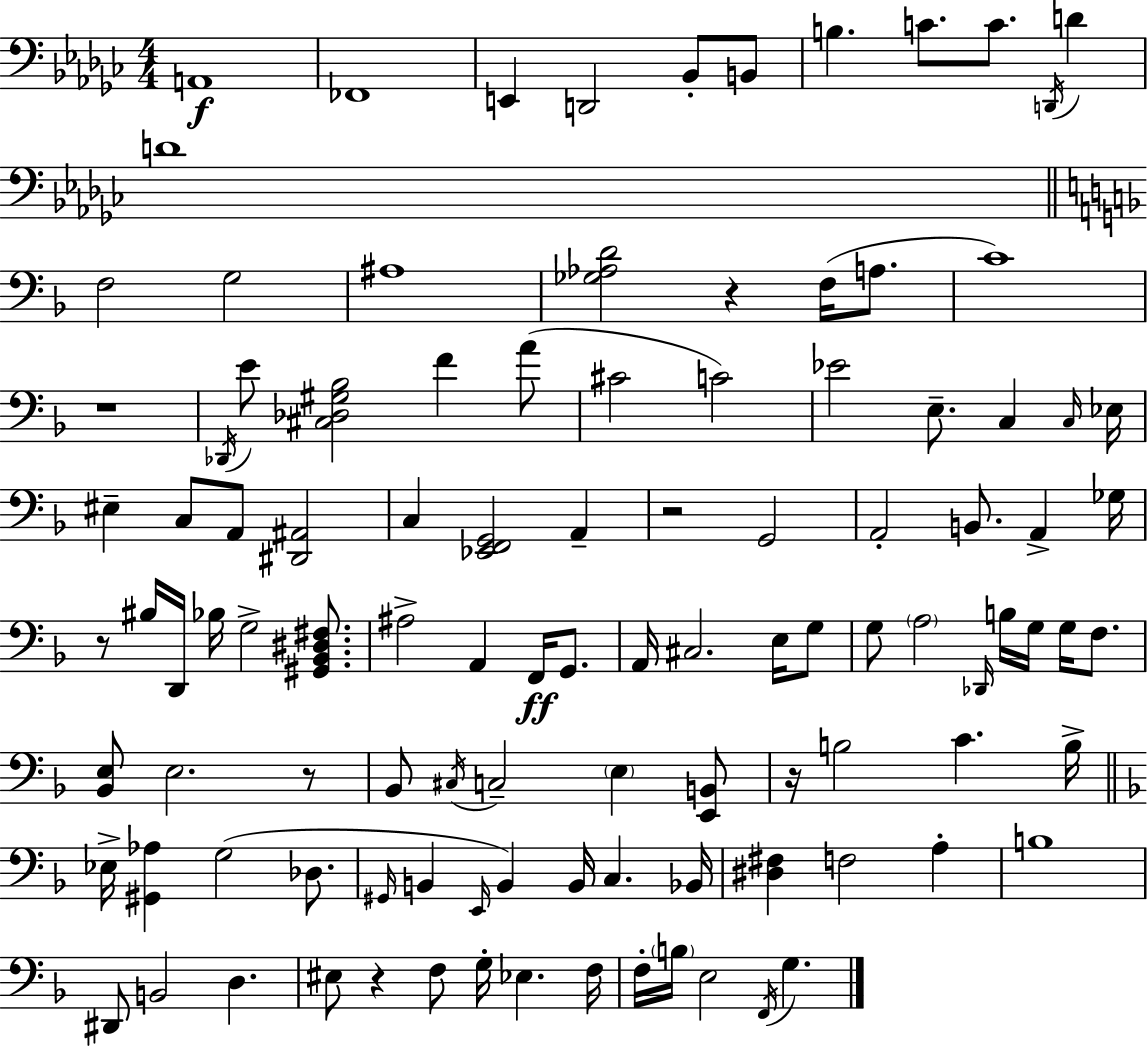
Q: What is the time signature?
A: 4/4